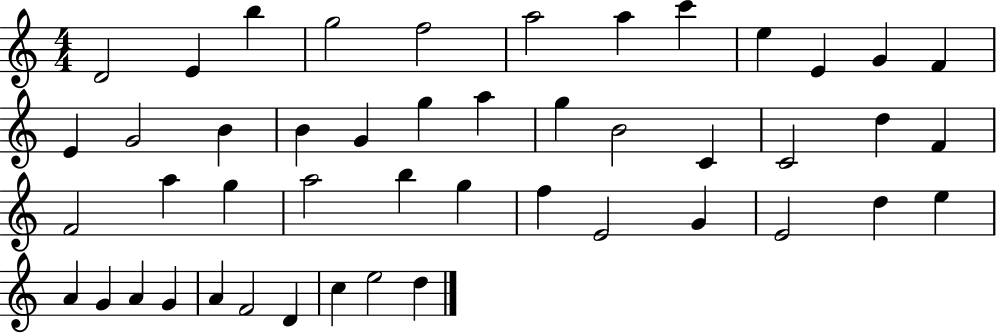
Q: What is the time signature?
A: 4/4